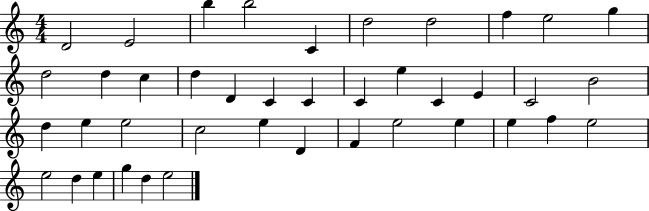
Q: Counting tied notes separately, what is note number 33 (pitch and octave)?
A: E5